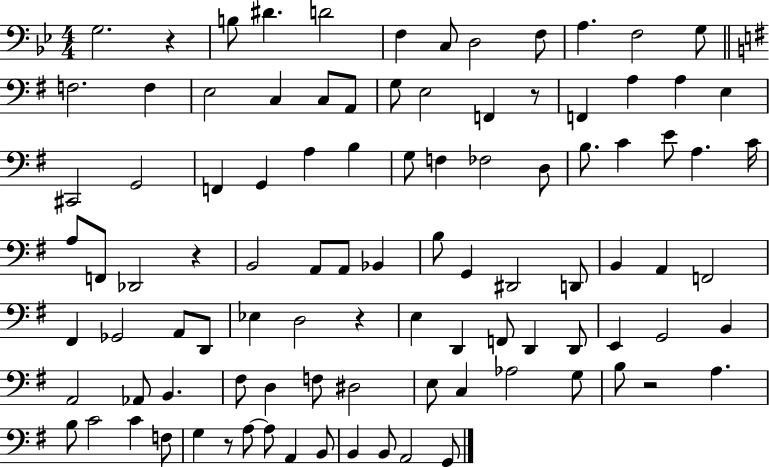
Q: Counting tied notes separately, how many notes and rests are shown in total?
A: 99